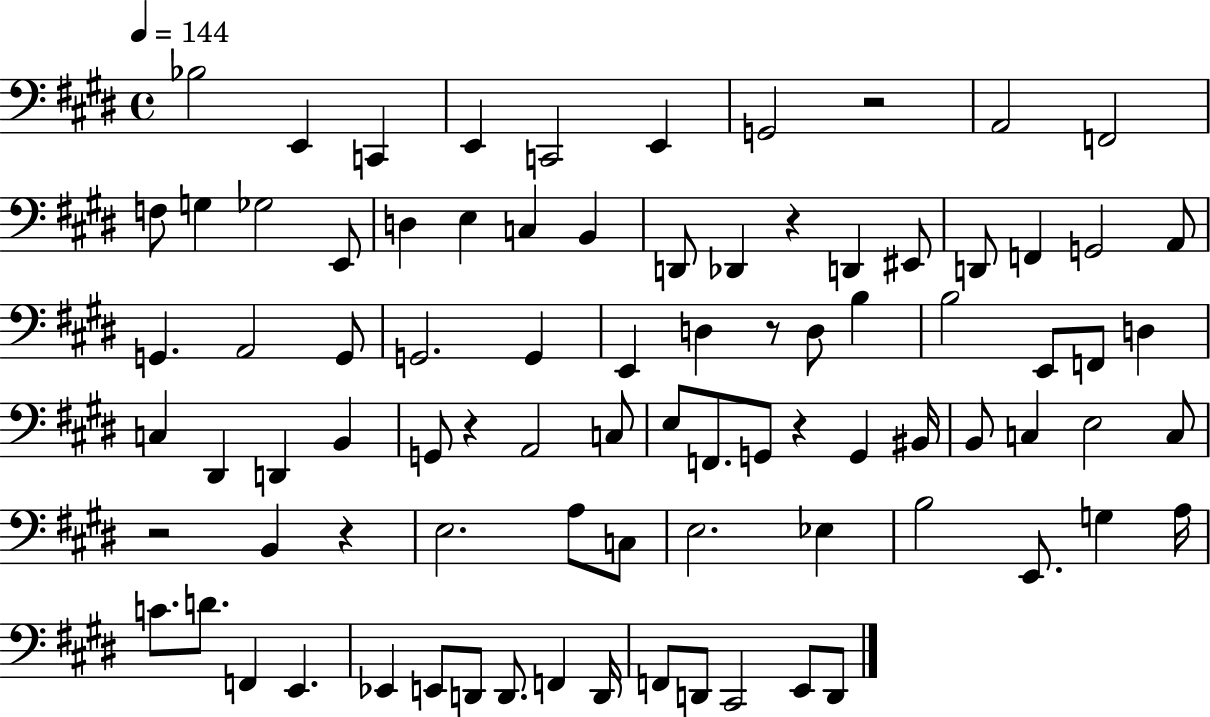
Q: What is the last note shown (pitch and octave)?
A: D2